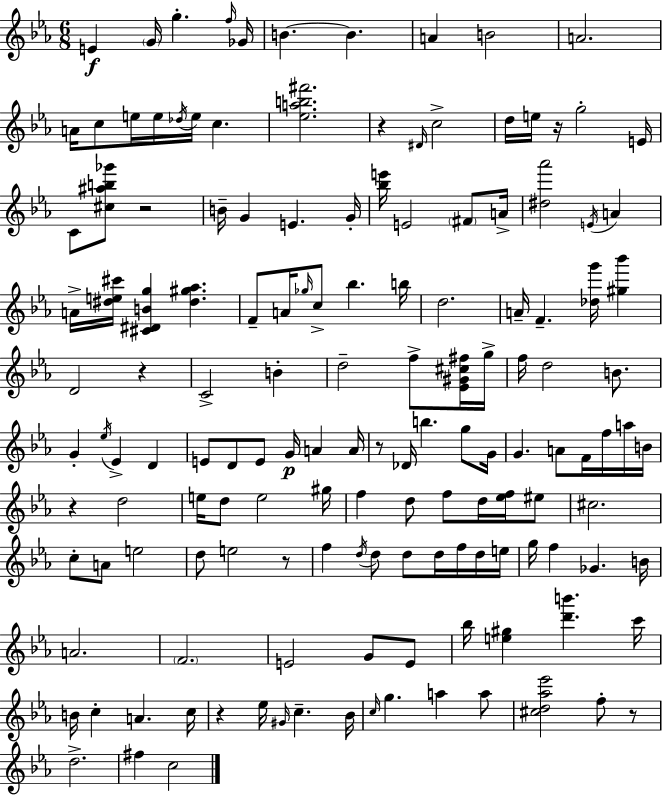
X:1
T:
M:6/8
L:1/8
K:Cm
!f!=E2 G/2 .g3 {f/2} _G/2 | =B3- =B3 | =A2 =B4 | =A6 |
=A/2 c =e/2 =e/2 {/_d/2} =e/2 c3 | [e=a=b^f']6 | z2 {^D/2} !accent!c4 | d/2 =e/2 z/2 .g4 =E/2 |
C [^c^a=b_g'] z4 | !tenuto!=B/2 G2 =E3 .G/2 | [b=e']/2 =E4 ^F !accent!=A/2 | [^da']4 {/=E/2} =A2 |
!accent!=A/2 [^d=e^c']/2 [^C^D=Bg]2 [^d^g_a]3 | !tenuto!F =A/2 {_g/2} !accent!c b3 =b/2 | d6 | !tenuto!=A/2 !tenuto!F3 [_dg']/2 [^gb']2 |
D4 z2 | !accent!C4 .=B2 | !tenuto!d4 !accent!f [E^G^c^f]/2 !accent!=g/2 | f/2 d4 =B3/2 |
.G2 {/e/2} !accent!E2 D2 | =E D =E !p!G/2 =A2 =A/2 | z _D/2 =b3 g G/2 | G3 =A F/2 f/2 =a/2 =B/2 |
z2 d4 | =e/2 d =e4 ^g/2 | f2 d f d/2 [ef]/2 ^e | ^c6 |
.c =A =e4 | d =e4 z | f2 {/d/2} d d d/2 f/2 d/2 =e/2 | g/2 f2 _G3 =B/2 |
=A6 | F6 | =E4 G =E | b/2 [=e^g]2 [d'=b']3 c'/2 |
=B/2 .c2 =A3 c/2 | z2 e/2 {^G/2} !tenuto!c3 B/2 | {c/2} g3 =a2 =a | [^cdae']4 .f z |
!accent!d6 | ^f2 c4 |]